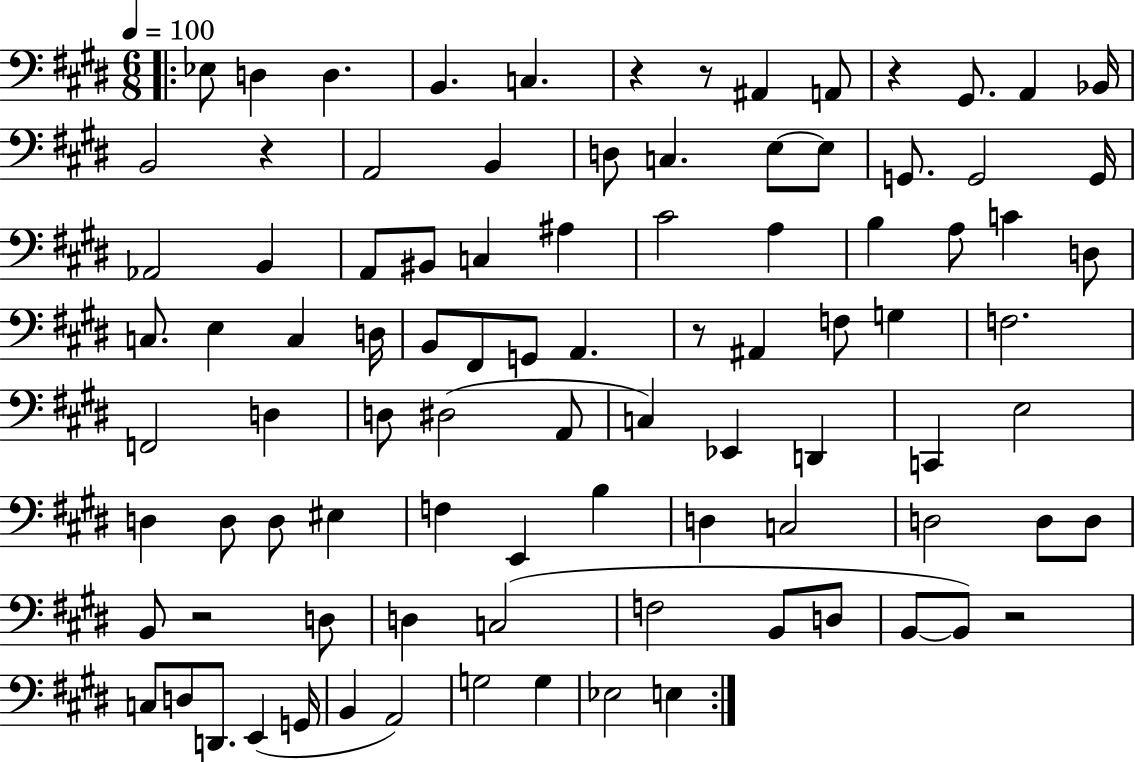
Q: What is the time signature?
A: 6/8